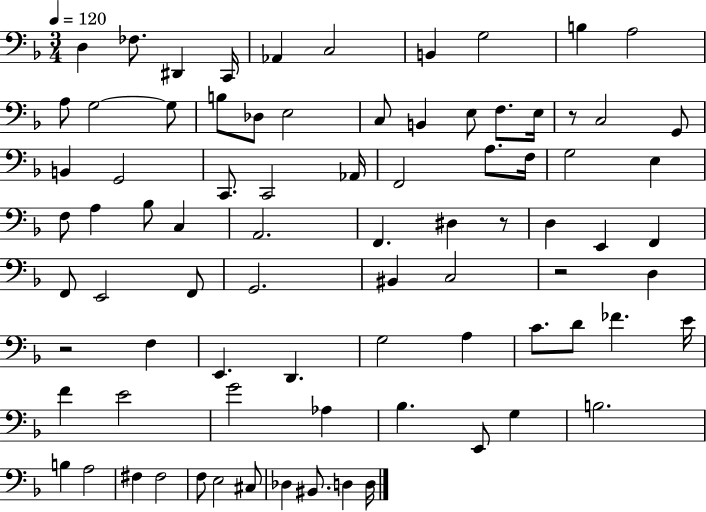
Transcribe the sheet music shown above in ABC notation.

X:1
T:
M:3/4
L:1/8
Q:1/4=120
K:F clef=bass
D,2 _F,3/2 ^D,,2 C,,/2 | _A,,2 C,4 | =B,,2 G,4 | =B,2 A,4 |
A, G,4- G, | =B, _D, E,4 | C, =B,,2 E, F,3/2 E,/2 | z C,4 G,, |
=B,,2 G,,4 | C,,3/2 C,,4 _A,,/2 | F,,4 A,3/2 F,/2 | G,4 E,2 |
F, A,2 B, C,2 | A,,6 | F,,3 ^D,2 z | D,2 E,,2 F,,2 |
F,, E,,4 F,, | G,,6 | ^B,,2 C,4 | z4 D,2 |
z4 F,2 | E,,3 D,,3 | G,4 A,2 | C3/2 D _F3 E/2 |
F2 E4 | G4 _A,2 | B,3 E,, G,2 | =B,6 |
=B,2 A,4 | ^F,2 ^F,4 | F, E,4 ^C, | _D,2 ^B,,3/2 =D,2 =D,/2 |]